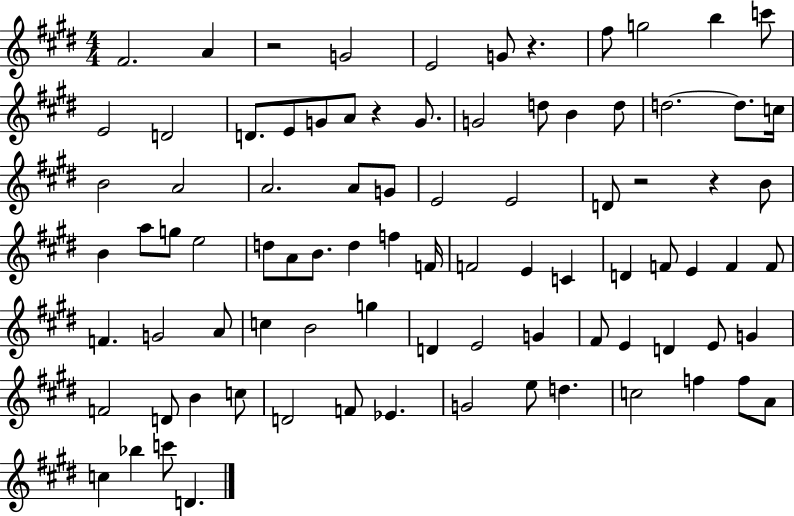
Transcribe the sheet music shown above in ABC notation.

X:1
T:
M:4/4
L:1/8
K:E
F6 A2 | z4 =G4 | E4 =G z3 | f =g4 b2 =c' |
E4 =D4 | =D3/2 E =G A z2 =G3/2 | =G4 =d B2 =d | =d6- =d3/2 =c/2 |
B4 A4 | A6 A =G | E4 E4 | =D z4 z2 B |
B2 a =g e4 | =d A B3/2 =d2 =f2 =F/2 | =F4 E2 =C2 | =D2 =F E2 =F2 =F |
=F3 =G4 A | =c2 B4 =g2 | =D2 E4 =G2 | F E2 =D2 E =G2 |
=F4 =D B2 =c | =D4 =F _E3 | =G4 e =d3 | =c4 =f2 =f A |
=c2 _b2 =c' =D3 |]